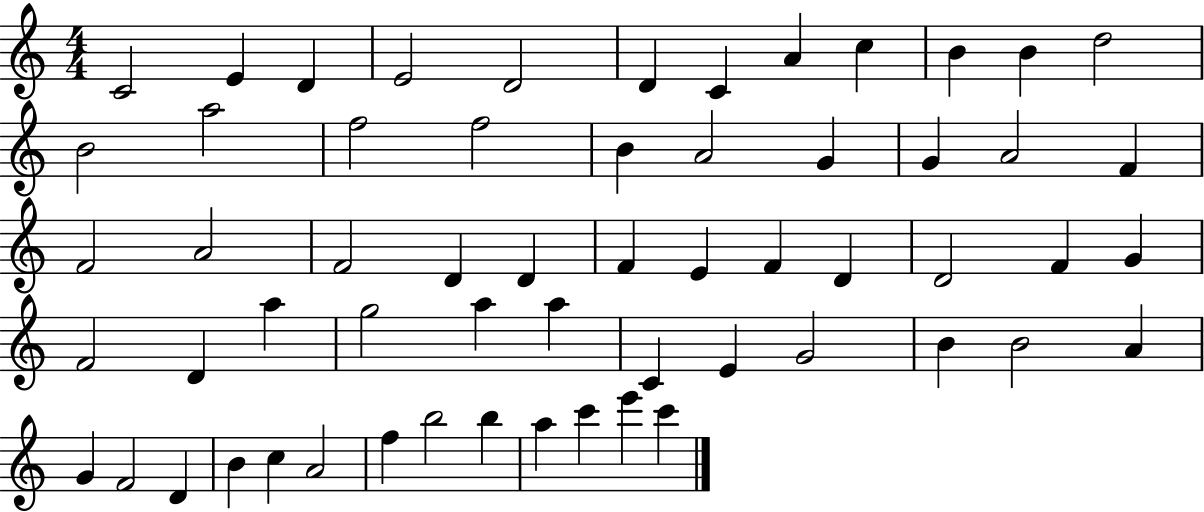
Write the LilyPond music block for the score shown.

{
  \clef treble
  \numericTimeSignature
  \time 4/4
  \key c \major
  c'2 e'4 d'4 | e'2 d'2 | d'4 c'4 a'4 c''4 | b'4 b'4 d''2 | \break b'2 a''2 | f''2 f''2 | b'4 a'2 g'4 | g'4 a'2 f'4 | \break f'2 a'2 | f'2 d'4 d'4 | f'4 e'4 f'4 d'4 | d'2 f'4 g'4 | \break f'2 d'4 a''4 | g''2 a''4 a''4 | c'4 e'4 g'2 | b'4 b'2 a'4 | \break g'4 f'2 d'4 | b'4 c''4 a'2 | f''4 b''2 b''4 | a''4 c'''4 e'''4 c'''4 | \break \bar "|."
}